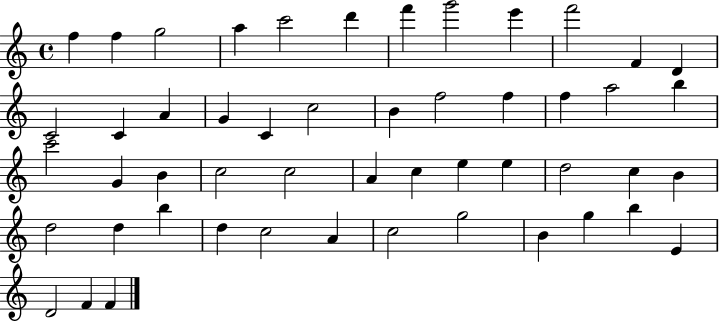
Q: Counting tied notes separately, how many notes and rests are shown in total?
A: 51